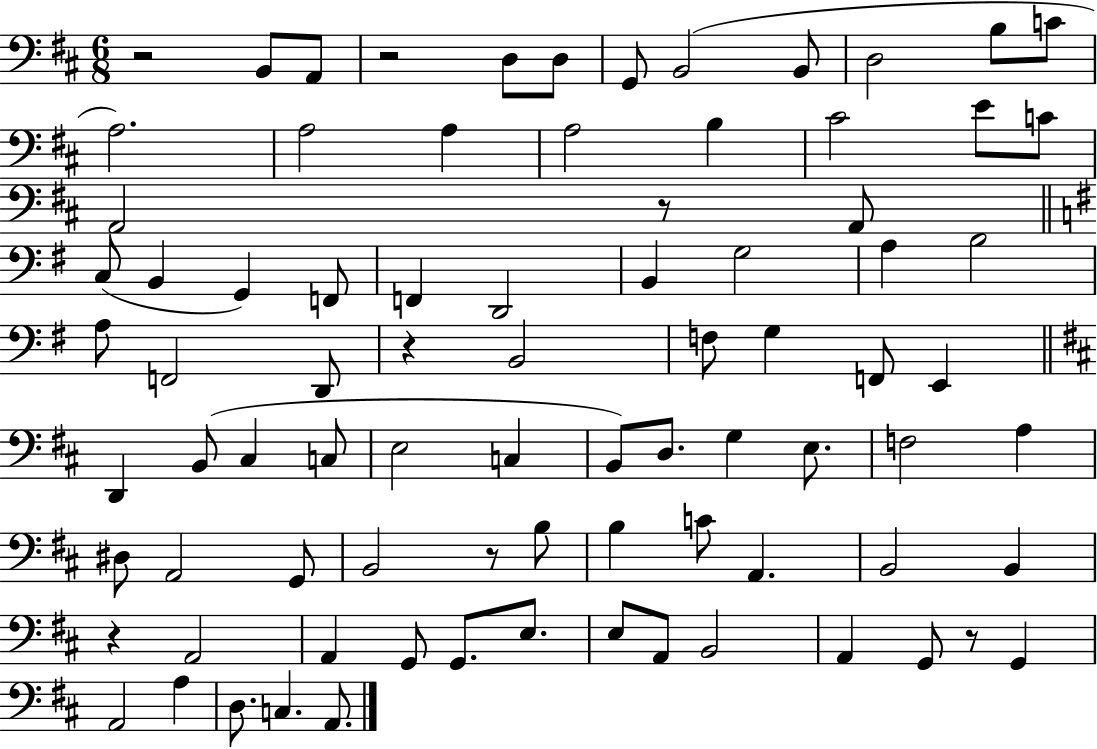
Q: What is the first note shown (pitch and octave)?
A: B2